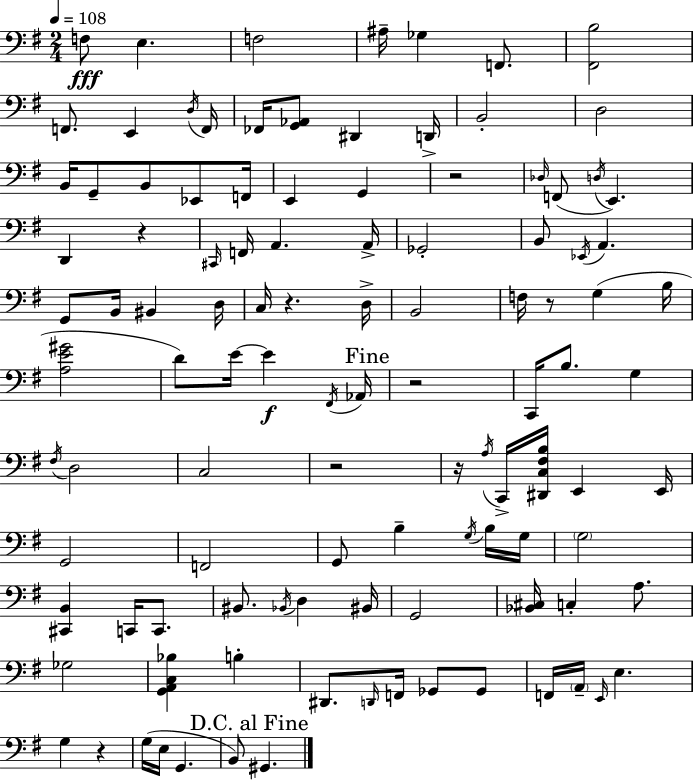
X:1
T:
M:2/4
L:1/8
Q:1/4=108
K:G clef=bass
!fff!=F, E,3 | =F,4 | !tenuto!^A,/2 _G,2 =F,,3/2 | [F,,B,]4 |
=F,,3/2 E,,2 {/D,/2} =F,,/2 | _F,,/2 [G,,_A,,] ^D,,2 !accent!=D,,/2 | .B,,4 | D,4 |
B,,/2 !tenuto!G,, B,, _E,, =F,,/2 | E,,2 G,,2 | z4 | {_D,/2} (=F,, {/=D,/2} E,,3) |
D,,2 z2 | {^C,,/2} =F,,/2 A,,3 !accent!A,,/2 | ._G,,4 | B,, {/_E,,/2} A,,3 |
G,, B,,/2 ^B,,2 D,/2 | C,/2 z3 !accent!D,/2 | B,,4 | =F,/2 z (G,2 B,/2 |
[A,E^G]4 | D) E/2- !f!E2 {/F,,/2} _A,,/2 "^Fine"| z4 | C,,/2 B,3/2 G,2 |
{/F,/2} D,4 | C,4 | z4 | z/2 {/A,/2} !accent!C,,/2 [^D,,C,F,B,]/2 E,,2 E,,/2 |
G,,4 | =F,,4 | G,, !tenuto!B,2 {/G,/2} B,/2 G,/2 | G,4 |
[^C,,B,,]2 =C,,/2 =C,,3/2 | ^B,,3/2 {/_B,,/2} D,2 ^B,,/2 | G,,4 | [_B,,^C,]/2 .=C,2 A,3/2 |
_G,4 | [G,,A,,C,_B,]2 .=B,2 | ^D,,3/2 {=D,,/2} =F,,/2 _G,, _G,, | =F,,/2 !tenuto!A,,/2 {E,,/2} E,3 |
G,2 z2 | (G,/2 E,/2 G,,3 | B,,) ^G,,3 "^D.C. al Fine"|]